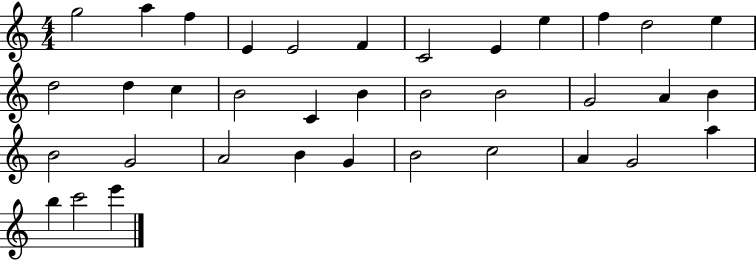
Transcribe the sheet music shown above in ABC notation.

X:1
T:
M:4/4
L:1/8
K:C
g4 a2 f2 | E2 E4 F2 | C4 E2 e2 | f2 d4 e2 |
d4 d2 c2 | B4 C2 B2 | B4 B4 | G4 A2 B2 |
B4 G4 | A4 B2 G2 | B4 c4 | A2 G4 a2 |
b2 c'4 e'2 |]